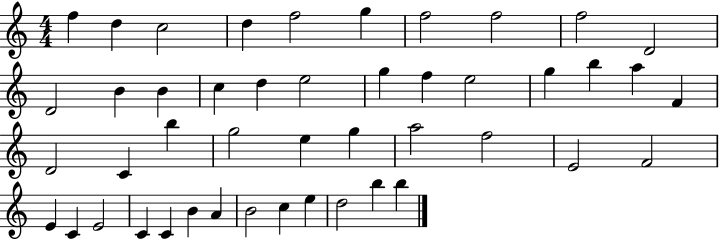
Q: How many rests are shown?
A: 0